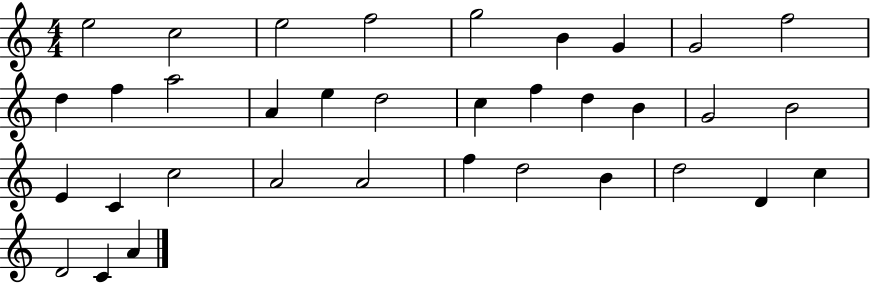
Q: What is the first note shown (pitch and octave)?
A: E5